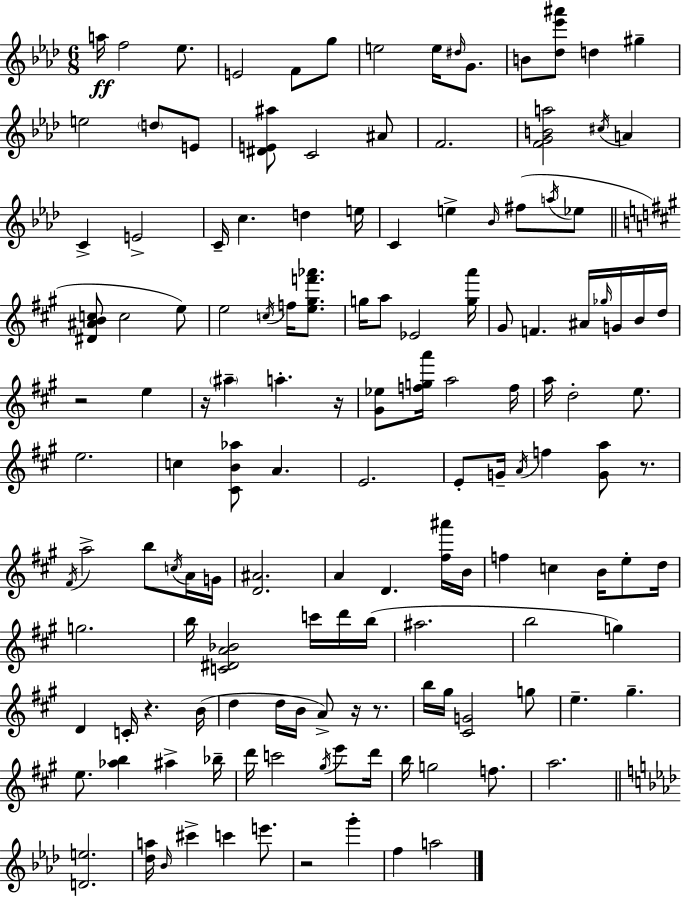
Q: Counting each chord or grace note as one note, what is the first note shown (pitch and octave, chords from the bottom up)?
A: A5